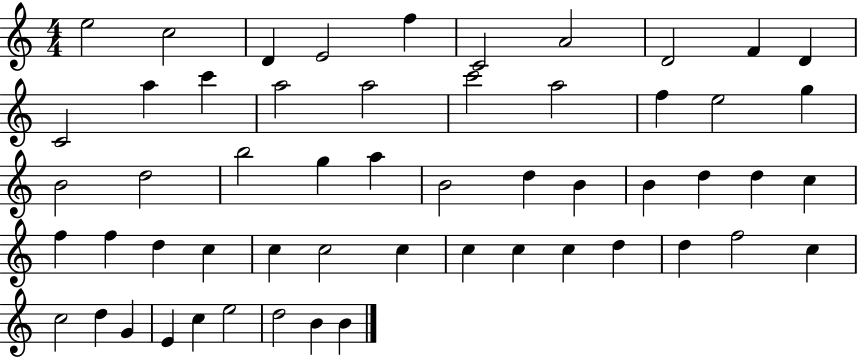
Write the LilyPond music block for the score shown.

{
  \clef treble
  \numericTimeSignature
  \time 4/4
  \key c \major
  e''2 c''2 | d'4 e'2 f''4 | c'2 a'2 | d'2 f'4 d'4 | \break c'2 a''4 c'''4 | a''2 a''2 | c'''2 a''2 | f''4 e''2 g''4 | \break b'2 d''2 | b''2 g''4 a''4 | b'2 d''4 b'4 | b'4 d''4 d''4 c''4 | \break f''4 f''4 d''4 c''4 | c''4 c''2 c''4 | c''4 c''4 c''4 d''4 | d''4 f''2 c''4 | \break c''2 d''4 g'4 | e'4 c''4 e''2 | d''2 b'4 b'4 | \bar "|."
}